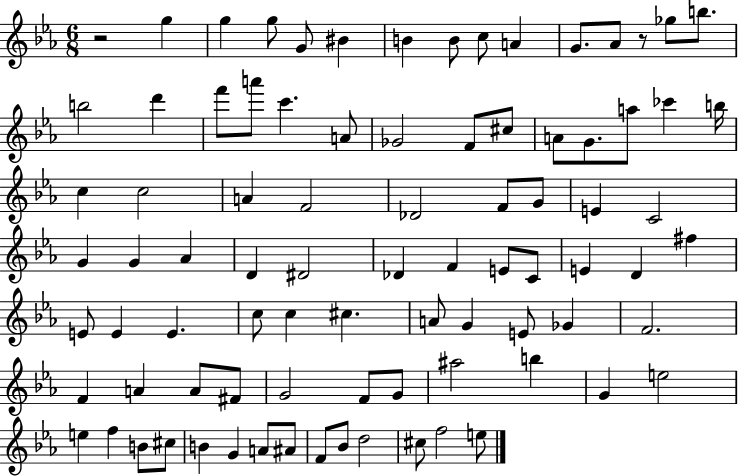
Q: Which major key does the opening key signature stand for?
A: Eb major